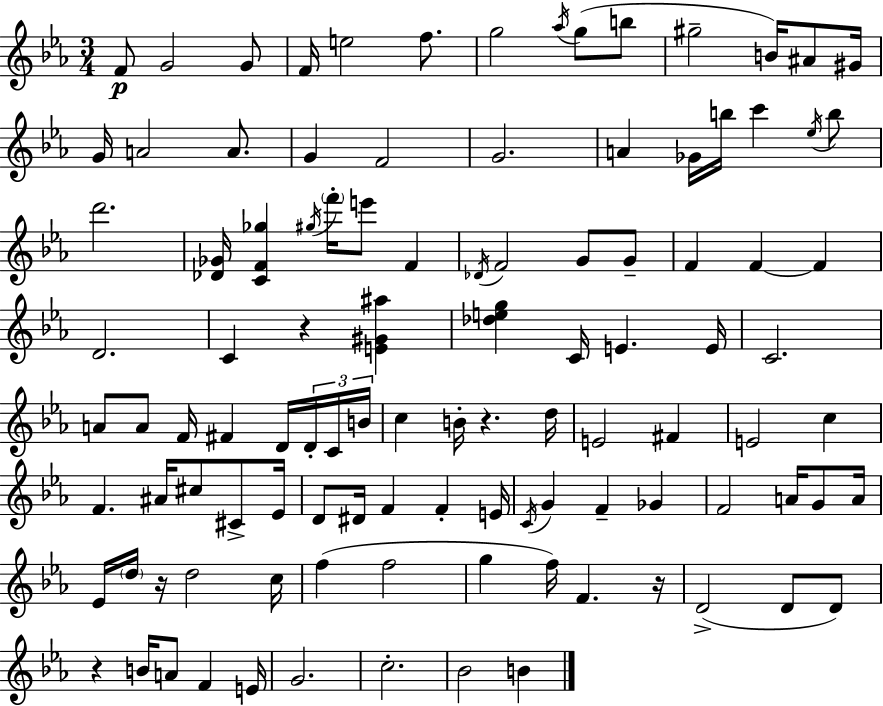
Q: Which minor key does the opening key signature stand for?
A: C minor